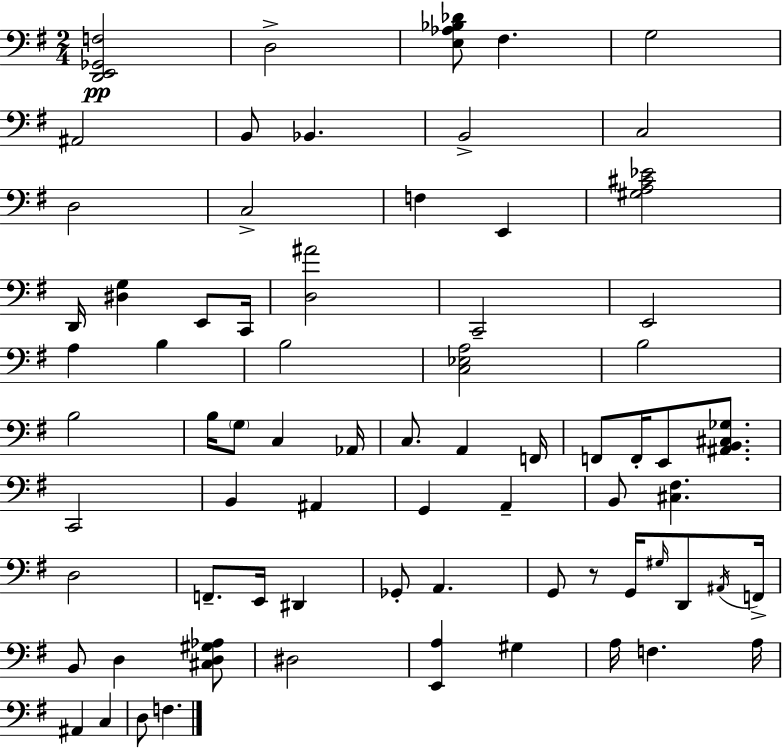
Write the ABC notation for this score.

X:1
T:
M:2/4
L:1/8
K:G clef=bass
!pp![D,,E,,_G,,=F,]4 | !accent!D,4 | [E,_A,_B,_D] F,3 | G,4 |
^A,,4 | B,, _B,,3 | !accent!B,,4 | C,4 |
D,4 | !accent!C,4 | =F,2 E,,2 | [^G,A,^C_E]4 |
D,,/2 [^D,G,]2 E,, C,,/2 | [D,^A]4 | !tenuto!C,,4 | E,,4 |
A,2 B,2 | B,4 | [C,_E,A,]4 | B,4 |
B,4 | B,/2 G, C,2 _A,,/2 | C,3/2 A,,2 =F,,/2 | =F,, .=F,,/2 E,, [^A,,B,,^C,_G,]3/2 |
C,,4 | B,,2 ^A,,2 | G,,2 !tenuto!A,,2 | B,, [^C,F,]3 |
D,4 | !tenuto!=F,,3/2 E,,/2 ^D,,2 | ._G,, A,,3 | G,, z G,,/2 {^G,/2} D,, {/^A,,/2} !accent!=F,,/2 |
B,, D,2 [^C,D,^G,_A,] | ^D,4 | [E,,A,]2 ^G,2 | A,/2 =F,3 A,/2 |
^A,,2 C,2 | D, =F,3 |]